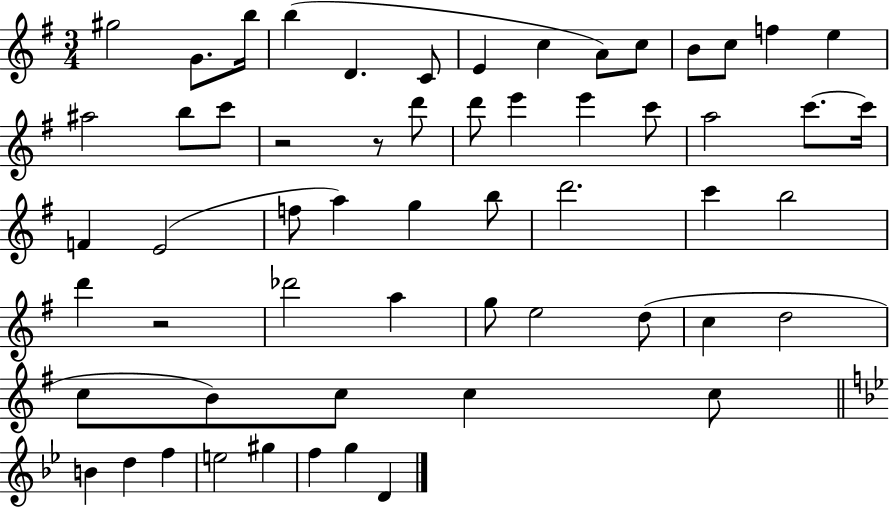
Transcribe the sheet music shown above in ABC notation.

X:1
T:
M:3/4
L:1/8
K:G
^g4 =G3/2 b/2 | (b2 D3 C | E2 c2 A) c | B c =f2 e2 |
^a4 b c' | z4 z d' | d' e'2 e'2 c' | a4 c'3/2- c'/2 |
=F2 (E4 | =f a2) g2 b | d'6 | c'2 b4 |
d'2 z4 | _d'4 a2 | g e4 (d | c2 d4 |
c B) c c2 c ||
K:Bb
=B2 d2 f2 | =e4 ^g2 | f2 g2 D2 |]